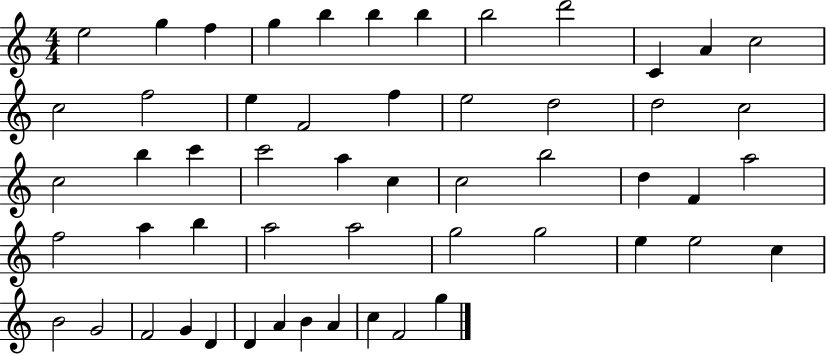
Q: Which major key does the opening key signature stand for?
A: C major